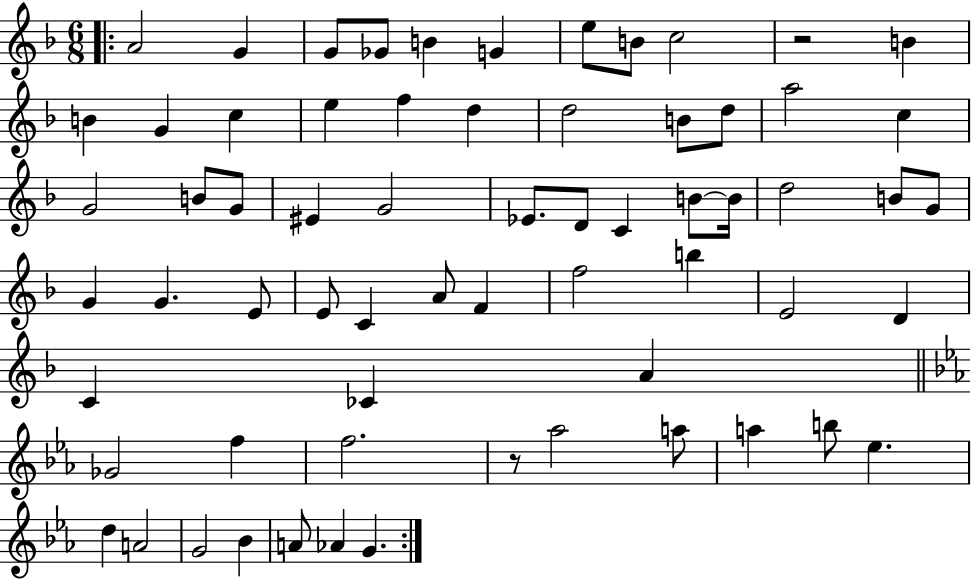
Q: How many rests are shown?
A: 2